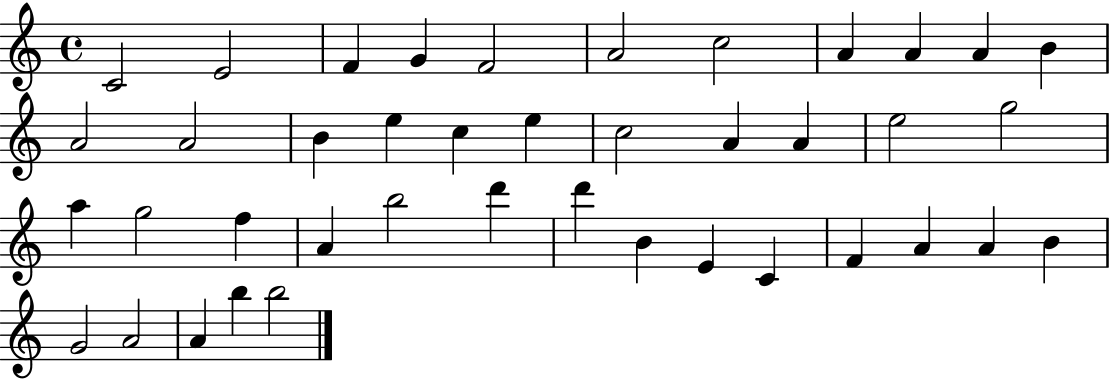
{
  \clef treble
  \time 4/4
  \defaultTimeSignature
  \key c \major
  c'2 e'2 | f'4 g'4 f'2 | a'2 c''2 | a'4 a'4 a'4 b'4 | \break a'2 a'2 | b'4 e''4 c''4 e''4 | c''2 a'4 a'4 | e''2 g''2 | \break a''4 g''2 f''4 | a'4 b''2 d'''4 | d'''4 b'4 e'4 c'4 | f'4 a'4 a'4 b'4 | \break g'2 a'2 | a'4 b''4 b''2 | \bar "|."
}